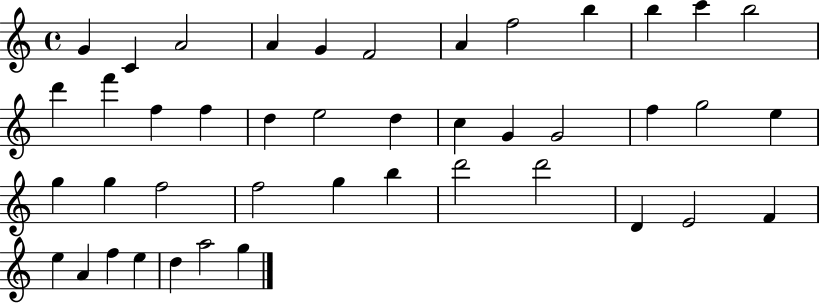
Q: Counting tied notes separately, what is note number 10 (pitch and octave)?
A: B5